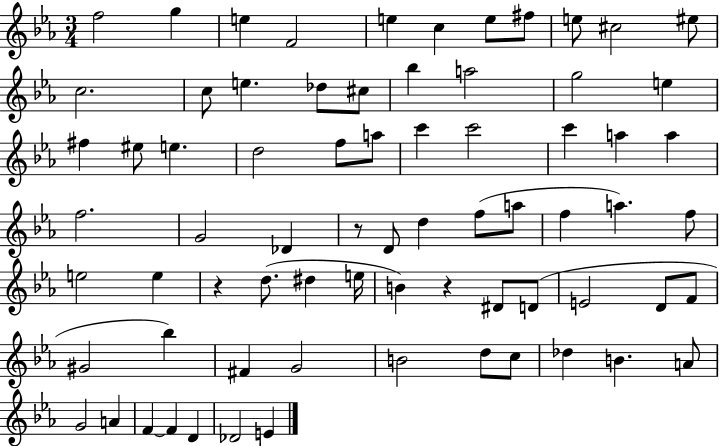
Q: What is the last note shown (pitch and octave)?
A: E4